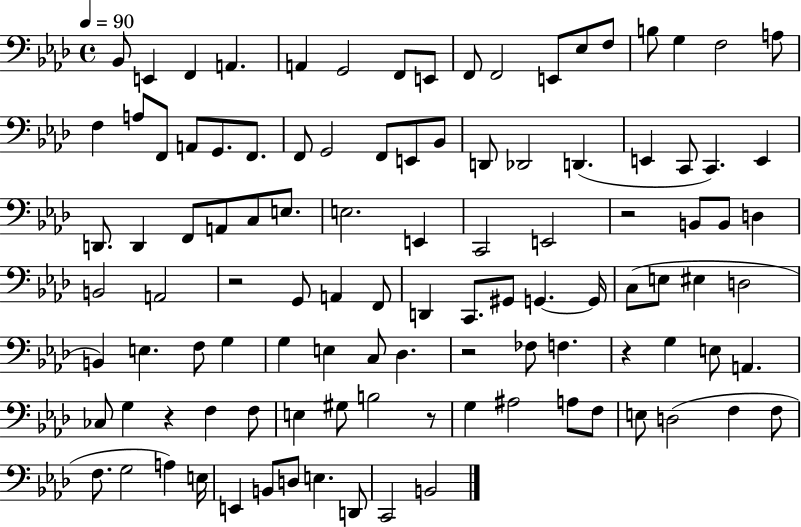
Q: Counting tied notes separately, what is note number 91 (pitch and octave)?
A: F3